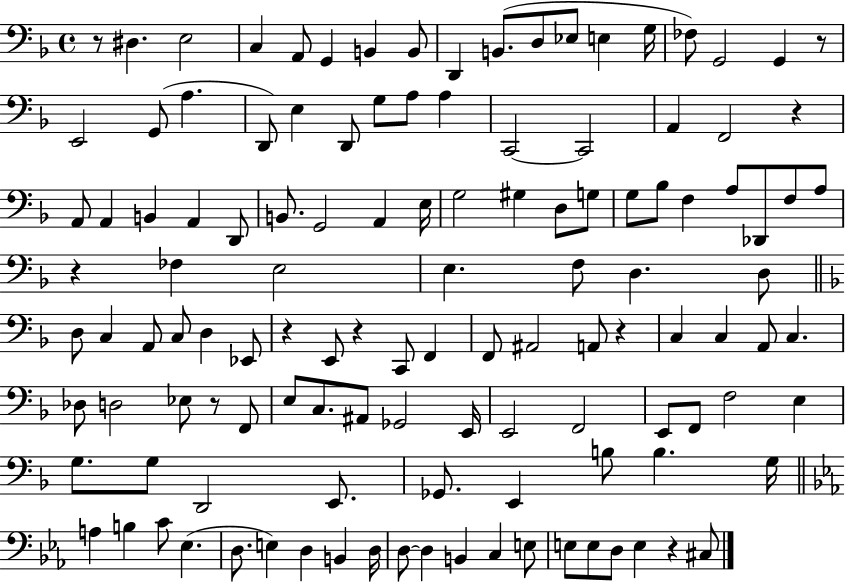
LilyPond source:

{
  \clef bass
  \time 4/4
  \defaultTimeSignature
  \key f \major
  r8 dis4. e2 | c4 a,8 g,4 b,4 b,8 | d,4 b,8.( d8 ees8 e4 g16 | fes8) g,2 g,4 r8 | \break e,2 g,8( a4. | d,8) e4 d,8 g8 a8 a4 | c,2~ c,2 | a,4 f,2 r4 | \break a,8 a,4 b,4 a,4 d,8 | b,8. g,2 a,4 e16 | g2 gis4 d8 g8 | g8 bes8 f4 a8 des,8 f8 a8 | \break r4 fes4 e2 | e4. f8 d4. d8 | \bar "||" \break \key f \major d8 c4 a,8 c8 d4 ees,8 | r4 e,8 r4 c,8 f,4 | f,8 ais,2 a,8 r4 | c4 c4 a,8 c4. | \break des8 d2 ees8 r8 f,8 | e8 c8. ais,8 ges,2 e,16 | e,2 f,2 | e,8 f,8 f2 e4 | \break g8. g8 d,2 e,8. | ges,8. e,4 b8 b4. g16 | \bar "||" \break \key c \minor a4 b4 c'8 ees4.( | d8. e4) d4 b,4 d16 | d8~ d4 b,4 c4 e8 | e8 e8 d8 e4 r4 cis8 | \break \bar "|."
}